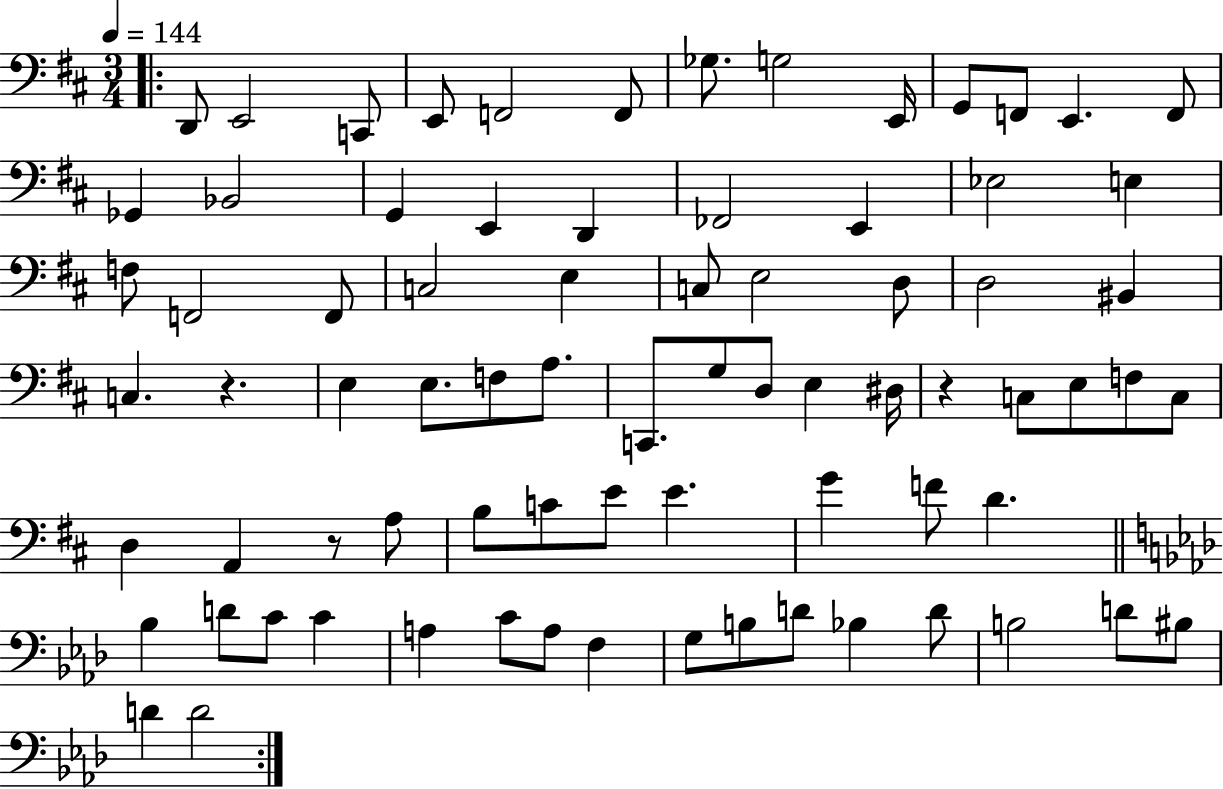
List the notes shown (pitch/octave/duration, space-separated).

D2/e E2/h C2/e E2/e F2/h F2/e Gb3/e. G3/h E2/s G2/e F2/e E2/q. F2/e Gb2/q Bb2/h G2/q E2/q D2/q Fb2/h E2/q Eb3/h E3/q F3/e F2/h F2/e C3/h E3/q C3/e E3/h D3/e D3/h B#2/q C3/q. R/q. E3/q E3/e. F3/e A3/e. C2/e. G3/e D3/e E3/q D#3/s R/q C3/e E3/e F3/e C3/e D3/q A2/q R/e A3/e B3/e C4/e E4/e E4/q. G4/q F4/e D4/q. Bb3/q D4/e C4/e C4/q A3/q C4/e A3/e F3/q G3/e B3/e D4/e Bb3/q D4/e B3/h D4/e B#3/e D4/q D4/h